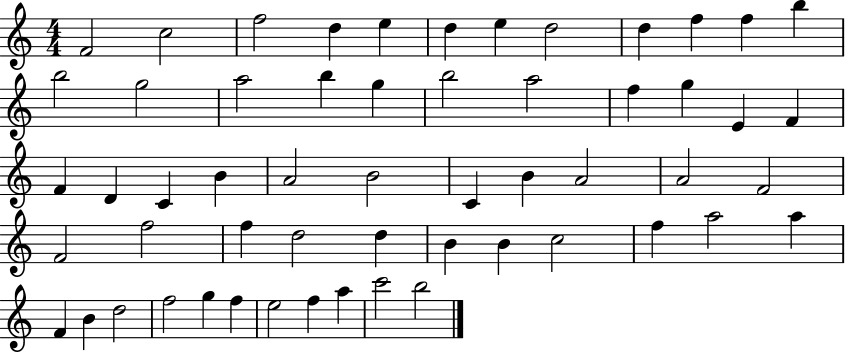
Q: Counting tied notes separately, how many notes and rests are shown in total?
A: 56